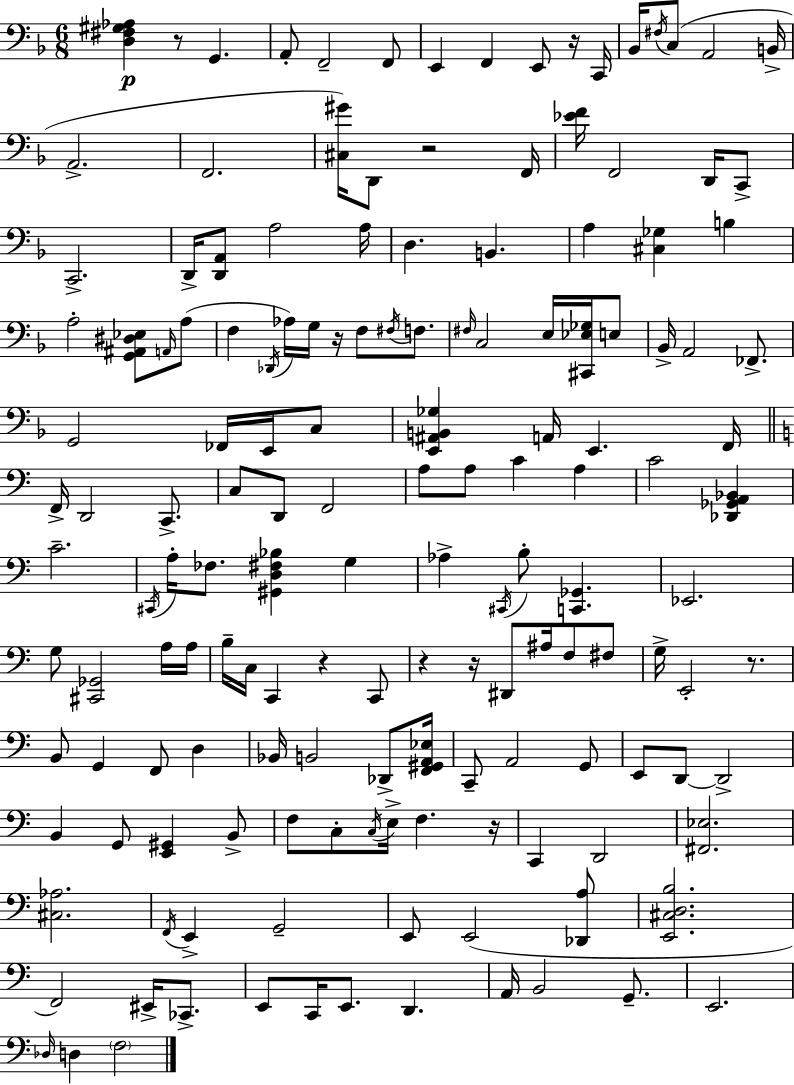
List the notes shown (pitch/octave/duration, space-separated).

[D3,F#3,G#3,Ab3]/q R/e G2/q. A2/e F2/h F2/e E2/q F2/q E2/e R/s C2/s Bb2/s {F#3/s} C3/e A2/h B2/s A2/h. F2/h. [C#3,G#4]/s D2/e R/h F2/s [Eb4,F4]/s F2/h D2/s C2/e C2/h. D2/s [D2,A2]/e A3/h A3/s D3/q. B2/q. A3/q [C#3,Gb3]/q B3/q A3/h [G2,A#2,D#3,Eb3]/e {A2/s} A3/e F3/q {Db2/s} Ab3/s G3/s R/s F3/e {F#3/s} F3/e. {F#3/s} C3/h E3/s [C#2,Eb3,Gb3]/s E3/e Bb2/s A2/h Fb2/e. G2/h Fb2/s E2/s C3/e [E2,A#2,B2,Gb3]/q A2/s E2/q. F2/s F2/s D2/h C2/e. C3/e D2/e F2/h A3/e A3/e C4/q A3/q C4/h [Db2,Gb2,A2,Bb2]/q C4/h. {C#2/s} A3/s Fb3/e. [G#2,D3,F#3,Bb3]/q G3/q Ab3/q {C#2/s} B3/e [C2,Gb2]/q. Eb2/h. G3/e [C#2,Gb2]/h A3/s A3/s B3/s C3/s C2/q R/q C2/e R/q R/s D#2/e A#3/s F3/e F#3/e G3/s E2/h R/e. B2/e G2/q F2/e D3/q Bb2/s B2/h Db2/e [F2,G#2,A2,Eb3]/s C2/e A2/h G2/e E2/e D2/e D2/h B2/q G2/e [E2,G#2]/q B2/e F3/e C3/e {C3/s} E3/s F3/q. R/s C2/q D2/h [F#2,Eb3]/h. [C#3,Ab3]/h. {F2/s} E2/q G2/h E2/e E2/h [Db2,A3]/e [E2,C#3,D3,B3]/h. F2/h E#2/s Cb2/e. E2/e C2/s E2/e. D2/q. A2/s B2/h G2/e. E2/h. {Db3/s} D3/q F3/h